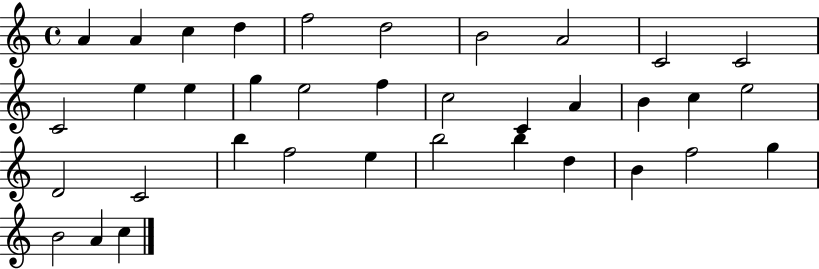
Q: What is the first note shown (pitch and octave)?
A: A4